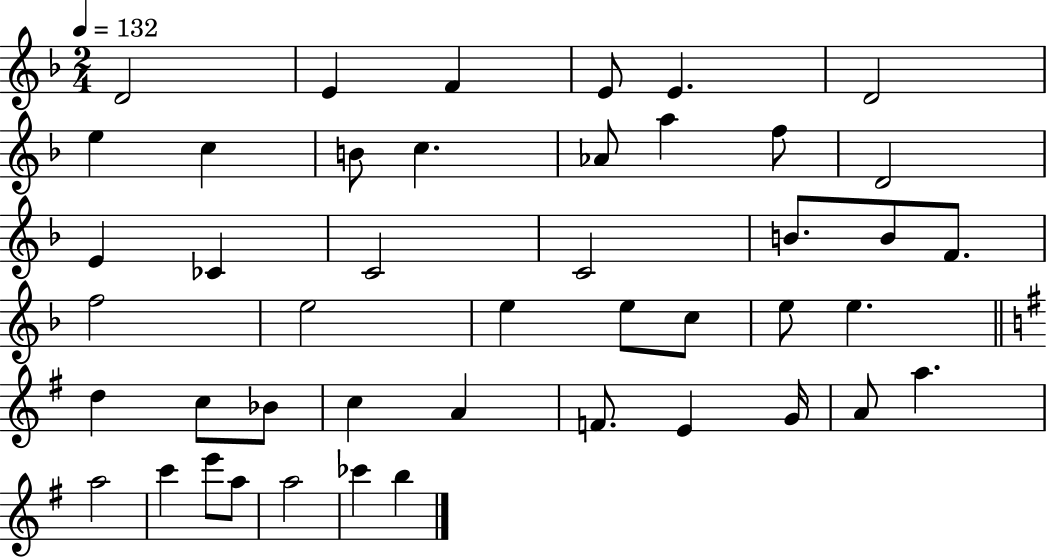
X:1
T:
M:2/4
L:1/8
Q:1/4=132
K:F
D4 | E2 F2 | E E3 | D4 |
e2 c2 | =B c3 | _A =a2 f | D4 |
E2 _C2 | C4 | C4 | =B3/2 =B F3/2 |
f4 | e4 | e2 e c | e e3 ||
K:G
d2 c _B | c2 A2 | =F3/2 E2 G/2 | A a3 |
a4 | c'2 e' a | a4 | _c'2 b2 |]